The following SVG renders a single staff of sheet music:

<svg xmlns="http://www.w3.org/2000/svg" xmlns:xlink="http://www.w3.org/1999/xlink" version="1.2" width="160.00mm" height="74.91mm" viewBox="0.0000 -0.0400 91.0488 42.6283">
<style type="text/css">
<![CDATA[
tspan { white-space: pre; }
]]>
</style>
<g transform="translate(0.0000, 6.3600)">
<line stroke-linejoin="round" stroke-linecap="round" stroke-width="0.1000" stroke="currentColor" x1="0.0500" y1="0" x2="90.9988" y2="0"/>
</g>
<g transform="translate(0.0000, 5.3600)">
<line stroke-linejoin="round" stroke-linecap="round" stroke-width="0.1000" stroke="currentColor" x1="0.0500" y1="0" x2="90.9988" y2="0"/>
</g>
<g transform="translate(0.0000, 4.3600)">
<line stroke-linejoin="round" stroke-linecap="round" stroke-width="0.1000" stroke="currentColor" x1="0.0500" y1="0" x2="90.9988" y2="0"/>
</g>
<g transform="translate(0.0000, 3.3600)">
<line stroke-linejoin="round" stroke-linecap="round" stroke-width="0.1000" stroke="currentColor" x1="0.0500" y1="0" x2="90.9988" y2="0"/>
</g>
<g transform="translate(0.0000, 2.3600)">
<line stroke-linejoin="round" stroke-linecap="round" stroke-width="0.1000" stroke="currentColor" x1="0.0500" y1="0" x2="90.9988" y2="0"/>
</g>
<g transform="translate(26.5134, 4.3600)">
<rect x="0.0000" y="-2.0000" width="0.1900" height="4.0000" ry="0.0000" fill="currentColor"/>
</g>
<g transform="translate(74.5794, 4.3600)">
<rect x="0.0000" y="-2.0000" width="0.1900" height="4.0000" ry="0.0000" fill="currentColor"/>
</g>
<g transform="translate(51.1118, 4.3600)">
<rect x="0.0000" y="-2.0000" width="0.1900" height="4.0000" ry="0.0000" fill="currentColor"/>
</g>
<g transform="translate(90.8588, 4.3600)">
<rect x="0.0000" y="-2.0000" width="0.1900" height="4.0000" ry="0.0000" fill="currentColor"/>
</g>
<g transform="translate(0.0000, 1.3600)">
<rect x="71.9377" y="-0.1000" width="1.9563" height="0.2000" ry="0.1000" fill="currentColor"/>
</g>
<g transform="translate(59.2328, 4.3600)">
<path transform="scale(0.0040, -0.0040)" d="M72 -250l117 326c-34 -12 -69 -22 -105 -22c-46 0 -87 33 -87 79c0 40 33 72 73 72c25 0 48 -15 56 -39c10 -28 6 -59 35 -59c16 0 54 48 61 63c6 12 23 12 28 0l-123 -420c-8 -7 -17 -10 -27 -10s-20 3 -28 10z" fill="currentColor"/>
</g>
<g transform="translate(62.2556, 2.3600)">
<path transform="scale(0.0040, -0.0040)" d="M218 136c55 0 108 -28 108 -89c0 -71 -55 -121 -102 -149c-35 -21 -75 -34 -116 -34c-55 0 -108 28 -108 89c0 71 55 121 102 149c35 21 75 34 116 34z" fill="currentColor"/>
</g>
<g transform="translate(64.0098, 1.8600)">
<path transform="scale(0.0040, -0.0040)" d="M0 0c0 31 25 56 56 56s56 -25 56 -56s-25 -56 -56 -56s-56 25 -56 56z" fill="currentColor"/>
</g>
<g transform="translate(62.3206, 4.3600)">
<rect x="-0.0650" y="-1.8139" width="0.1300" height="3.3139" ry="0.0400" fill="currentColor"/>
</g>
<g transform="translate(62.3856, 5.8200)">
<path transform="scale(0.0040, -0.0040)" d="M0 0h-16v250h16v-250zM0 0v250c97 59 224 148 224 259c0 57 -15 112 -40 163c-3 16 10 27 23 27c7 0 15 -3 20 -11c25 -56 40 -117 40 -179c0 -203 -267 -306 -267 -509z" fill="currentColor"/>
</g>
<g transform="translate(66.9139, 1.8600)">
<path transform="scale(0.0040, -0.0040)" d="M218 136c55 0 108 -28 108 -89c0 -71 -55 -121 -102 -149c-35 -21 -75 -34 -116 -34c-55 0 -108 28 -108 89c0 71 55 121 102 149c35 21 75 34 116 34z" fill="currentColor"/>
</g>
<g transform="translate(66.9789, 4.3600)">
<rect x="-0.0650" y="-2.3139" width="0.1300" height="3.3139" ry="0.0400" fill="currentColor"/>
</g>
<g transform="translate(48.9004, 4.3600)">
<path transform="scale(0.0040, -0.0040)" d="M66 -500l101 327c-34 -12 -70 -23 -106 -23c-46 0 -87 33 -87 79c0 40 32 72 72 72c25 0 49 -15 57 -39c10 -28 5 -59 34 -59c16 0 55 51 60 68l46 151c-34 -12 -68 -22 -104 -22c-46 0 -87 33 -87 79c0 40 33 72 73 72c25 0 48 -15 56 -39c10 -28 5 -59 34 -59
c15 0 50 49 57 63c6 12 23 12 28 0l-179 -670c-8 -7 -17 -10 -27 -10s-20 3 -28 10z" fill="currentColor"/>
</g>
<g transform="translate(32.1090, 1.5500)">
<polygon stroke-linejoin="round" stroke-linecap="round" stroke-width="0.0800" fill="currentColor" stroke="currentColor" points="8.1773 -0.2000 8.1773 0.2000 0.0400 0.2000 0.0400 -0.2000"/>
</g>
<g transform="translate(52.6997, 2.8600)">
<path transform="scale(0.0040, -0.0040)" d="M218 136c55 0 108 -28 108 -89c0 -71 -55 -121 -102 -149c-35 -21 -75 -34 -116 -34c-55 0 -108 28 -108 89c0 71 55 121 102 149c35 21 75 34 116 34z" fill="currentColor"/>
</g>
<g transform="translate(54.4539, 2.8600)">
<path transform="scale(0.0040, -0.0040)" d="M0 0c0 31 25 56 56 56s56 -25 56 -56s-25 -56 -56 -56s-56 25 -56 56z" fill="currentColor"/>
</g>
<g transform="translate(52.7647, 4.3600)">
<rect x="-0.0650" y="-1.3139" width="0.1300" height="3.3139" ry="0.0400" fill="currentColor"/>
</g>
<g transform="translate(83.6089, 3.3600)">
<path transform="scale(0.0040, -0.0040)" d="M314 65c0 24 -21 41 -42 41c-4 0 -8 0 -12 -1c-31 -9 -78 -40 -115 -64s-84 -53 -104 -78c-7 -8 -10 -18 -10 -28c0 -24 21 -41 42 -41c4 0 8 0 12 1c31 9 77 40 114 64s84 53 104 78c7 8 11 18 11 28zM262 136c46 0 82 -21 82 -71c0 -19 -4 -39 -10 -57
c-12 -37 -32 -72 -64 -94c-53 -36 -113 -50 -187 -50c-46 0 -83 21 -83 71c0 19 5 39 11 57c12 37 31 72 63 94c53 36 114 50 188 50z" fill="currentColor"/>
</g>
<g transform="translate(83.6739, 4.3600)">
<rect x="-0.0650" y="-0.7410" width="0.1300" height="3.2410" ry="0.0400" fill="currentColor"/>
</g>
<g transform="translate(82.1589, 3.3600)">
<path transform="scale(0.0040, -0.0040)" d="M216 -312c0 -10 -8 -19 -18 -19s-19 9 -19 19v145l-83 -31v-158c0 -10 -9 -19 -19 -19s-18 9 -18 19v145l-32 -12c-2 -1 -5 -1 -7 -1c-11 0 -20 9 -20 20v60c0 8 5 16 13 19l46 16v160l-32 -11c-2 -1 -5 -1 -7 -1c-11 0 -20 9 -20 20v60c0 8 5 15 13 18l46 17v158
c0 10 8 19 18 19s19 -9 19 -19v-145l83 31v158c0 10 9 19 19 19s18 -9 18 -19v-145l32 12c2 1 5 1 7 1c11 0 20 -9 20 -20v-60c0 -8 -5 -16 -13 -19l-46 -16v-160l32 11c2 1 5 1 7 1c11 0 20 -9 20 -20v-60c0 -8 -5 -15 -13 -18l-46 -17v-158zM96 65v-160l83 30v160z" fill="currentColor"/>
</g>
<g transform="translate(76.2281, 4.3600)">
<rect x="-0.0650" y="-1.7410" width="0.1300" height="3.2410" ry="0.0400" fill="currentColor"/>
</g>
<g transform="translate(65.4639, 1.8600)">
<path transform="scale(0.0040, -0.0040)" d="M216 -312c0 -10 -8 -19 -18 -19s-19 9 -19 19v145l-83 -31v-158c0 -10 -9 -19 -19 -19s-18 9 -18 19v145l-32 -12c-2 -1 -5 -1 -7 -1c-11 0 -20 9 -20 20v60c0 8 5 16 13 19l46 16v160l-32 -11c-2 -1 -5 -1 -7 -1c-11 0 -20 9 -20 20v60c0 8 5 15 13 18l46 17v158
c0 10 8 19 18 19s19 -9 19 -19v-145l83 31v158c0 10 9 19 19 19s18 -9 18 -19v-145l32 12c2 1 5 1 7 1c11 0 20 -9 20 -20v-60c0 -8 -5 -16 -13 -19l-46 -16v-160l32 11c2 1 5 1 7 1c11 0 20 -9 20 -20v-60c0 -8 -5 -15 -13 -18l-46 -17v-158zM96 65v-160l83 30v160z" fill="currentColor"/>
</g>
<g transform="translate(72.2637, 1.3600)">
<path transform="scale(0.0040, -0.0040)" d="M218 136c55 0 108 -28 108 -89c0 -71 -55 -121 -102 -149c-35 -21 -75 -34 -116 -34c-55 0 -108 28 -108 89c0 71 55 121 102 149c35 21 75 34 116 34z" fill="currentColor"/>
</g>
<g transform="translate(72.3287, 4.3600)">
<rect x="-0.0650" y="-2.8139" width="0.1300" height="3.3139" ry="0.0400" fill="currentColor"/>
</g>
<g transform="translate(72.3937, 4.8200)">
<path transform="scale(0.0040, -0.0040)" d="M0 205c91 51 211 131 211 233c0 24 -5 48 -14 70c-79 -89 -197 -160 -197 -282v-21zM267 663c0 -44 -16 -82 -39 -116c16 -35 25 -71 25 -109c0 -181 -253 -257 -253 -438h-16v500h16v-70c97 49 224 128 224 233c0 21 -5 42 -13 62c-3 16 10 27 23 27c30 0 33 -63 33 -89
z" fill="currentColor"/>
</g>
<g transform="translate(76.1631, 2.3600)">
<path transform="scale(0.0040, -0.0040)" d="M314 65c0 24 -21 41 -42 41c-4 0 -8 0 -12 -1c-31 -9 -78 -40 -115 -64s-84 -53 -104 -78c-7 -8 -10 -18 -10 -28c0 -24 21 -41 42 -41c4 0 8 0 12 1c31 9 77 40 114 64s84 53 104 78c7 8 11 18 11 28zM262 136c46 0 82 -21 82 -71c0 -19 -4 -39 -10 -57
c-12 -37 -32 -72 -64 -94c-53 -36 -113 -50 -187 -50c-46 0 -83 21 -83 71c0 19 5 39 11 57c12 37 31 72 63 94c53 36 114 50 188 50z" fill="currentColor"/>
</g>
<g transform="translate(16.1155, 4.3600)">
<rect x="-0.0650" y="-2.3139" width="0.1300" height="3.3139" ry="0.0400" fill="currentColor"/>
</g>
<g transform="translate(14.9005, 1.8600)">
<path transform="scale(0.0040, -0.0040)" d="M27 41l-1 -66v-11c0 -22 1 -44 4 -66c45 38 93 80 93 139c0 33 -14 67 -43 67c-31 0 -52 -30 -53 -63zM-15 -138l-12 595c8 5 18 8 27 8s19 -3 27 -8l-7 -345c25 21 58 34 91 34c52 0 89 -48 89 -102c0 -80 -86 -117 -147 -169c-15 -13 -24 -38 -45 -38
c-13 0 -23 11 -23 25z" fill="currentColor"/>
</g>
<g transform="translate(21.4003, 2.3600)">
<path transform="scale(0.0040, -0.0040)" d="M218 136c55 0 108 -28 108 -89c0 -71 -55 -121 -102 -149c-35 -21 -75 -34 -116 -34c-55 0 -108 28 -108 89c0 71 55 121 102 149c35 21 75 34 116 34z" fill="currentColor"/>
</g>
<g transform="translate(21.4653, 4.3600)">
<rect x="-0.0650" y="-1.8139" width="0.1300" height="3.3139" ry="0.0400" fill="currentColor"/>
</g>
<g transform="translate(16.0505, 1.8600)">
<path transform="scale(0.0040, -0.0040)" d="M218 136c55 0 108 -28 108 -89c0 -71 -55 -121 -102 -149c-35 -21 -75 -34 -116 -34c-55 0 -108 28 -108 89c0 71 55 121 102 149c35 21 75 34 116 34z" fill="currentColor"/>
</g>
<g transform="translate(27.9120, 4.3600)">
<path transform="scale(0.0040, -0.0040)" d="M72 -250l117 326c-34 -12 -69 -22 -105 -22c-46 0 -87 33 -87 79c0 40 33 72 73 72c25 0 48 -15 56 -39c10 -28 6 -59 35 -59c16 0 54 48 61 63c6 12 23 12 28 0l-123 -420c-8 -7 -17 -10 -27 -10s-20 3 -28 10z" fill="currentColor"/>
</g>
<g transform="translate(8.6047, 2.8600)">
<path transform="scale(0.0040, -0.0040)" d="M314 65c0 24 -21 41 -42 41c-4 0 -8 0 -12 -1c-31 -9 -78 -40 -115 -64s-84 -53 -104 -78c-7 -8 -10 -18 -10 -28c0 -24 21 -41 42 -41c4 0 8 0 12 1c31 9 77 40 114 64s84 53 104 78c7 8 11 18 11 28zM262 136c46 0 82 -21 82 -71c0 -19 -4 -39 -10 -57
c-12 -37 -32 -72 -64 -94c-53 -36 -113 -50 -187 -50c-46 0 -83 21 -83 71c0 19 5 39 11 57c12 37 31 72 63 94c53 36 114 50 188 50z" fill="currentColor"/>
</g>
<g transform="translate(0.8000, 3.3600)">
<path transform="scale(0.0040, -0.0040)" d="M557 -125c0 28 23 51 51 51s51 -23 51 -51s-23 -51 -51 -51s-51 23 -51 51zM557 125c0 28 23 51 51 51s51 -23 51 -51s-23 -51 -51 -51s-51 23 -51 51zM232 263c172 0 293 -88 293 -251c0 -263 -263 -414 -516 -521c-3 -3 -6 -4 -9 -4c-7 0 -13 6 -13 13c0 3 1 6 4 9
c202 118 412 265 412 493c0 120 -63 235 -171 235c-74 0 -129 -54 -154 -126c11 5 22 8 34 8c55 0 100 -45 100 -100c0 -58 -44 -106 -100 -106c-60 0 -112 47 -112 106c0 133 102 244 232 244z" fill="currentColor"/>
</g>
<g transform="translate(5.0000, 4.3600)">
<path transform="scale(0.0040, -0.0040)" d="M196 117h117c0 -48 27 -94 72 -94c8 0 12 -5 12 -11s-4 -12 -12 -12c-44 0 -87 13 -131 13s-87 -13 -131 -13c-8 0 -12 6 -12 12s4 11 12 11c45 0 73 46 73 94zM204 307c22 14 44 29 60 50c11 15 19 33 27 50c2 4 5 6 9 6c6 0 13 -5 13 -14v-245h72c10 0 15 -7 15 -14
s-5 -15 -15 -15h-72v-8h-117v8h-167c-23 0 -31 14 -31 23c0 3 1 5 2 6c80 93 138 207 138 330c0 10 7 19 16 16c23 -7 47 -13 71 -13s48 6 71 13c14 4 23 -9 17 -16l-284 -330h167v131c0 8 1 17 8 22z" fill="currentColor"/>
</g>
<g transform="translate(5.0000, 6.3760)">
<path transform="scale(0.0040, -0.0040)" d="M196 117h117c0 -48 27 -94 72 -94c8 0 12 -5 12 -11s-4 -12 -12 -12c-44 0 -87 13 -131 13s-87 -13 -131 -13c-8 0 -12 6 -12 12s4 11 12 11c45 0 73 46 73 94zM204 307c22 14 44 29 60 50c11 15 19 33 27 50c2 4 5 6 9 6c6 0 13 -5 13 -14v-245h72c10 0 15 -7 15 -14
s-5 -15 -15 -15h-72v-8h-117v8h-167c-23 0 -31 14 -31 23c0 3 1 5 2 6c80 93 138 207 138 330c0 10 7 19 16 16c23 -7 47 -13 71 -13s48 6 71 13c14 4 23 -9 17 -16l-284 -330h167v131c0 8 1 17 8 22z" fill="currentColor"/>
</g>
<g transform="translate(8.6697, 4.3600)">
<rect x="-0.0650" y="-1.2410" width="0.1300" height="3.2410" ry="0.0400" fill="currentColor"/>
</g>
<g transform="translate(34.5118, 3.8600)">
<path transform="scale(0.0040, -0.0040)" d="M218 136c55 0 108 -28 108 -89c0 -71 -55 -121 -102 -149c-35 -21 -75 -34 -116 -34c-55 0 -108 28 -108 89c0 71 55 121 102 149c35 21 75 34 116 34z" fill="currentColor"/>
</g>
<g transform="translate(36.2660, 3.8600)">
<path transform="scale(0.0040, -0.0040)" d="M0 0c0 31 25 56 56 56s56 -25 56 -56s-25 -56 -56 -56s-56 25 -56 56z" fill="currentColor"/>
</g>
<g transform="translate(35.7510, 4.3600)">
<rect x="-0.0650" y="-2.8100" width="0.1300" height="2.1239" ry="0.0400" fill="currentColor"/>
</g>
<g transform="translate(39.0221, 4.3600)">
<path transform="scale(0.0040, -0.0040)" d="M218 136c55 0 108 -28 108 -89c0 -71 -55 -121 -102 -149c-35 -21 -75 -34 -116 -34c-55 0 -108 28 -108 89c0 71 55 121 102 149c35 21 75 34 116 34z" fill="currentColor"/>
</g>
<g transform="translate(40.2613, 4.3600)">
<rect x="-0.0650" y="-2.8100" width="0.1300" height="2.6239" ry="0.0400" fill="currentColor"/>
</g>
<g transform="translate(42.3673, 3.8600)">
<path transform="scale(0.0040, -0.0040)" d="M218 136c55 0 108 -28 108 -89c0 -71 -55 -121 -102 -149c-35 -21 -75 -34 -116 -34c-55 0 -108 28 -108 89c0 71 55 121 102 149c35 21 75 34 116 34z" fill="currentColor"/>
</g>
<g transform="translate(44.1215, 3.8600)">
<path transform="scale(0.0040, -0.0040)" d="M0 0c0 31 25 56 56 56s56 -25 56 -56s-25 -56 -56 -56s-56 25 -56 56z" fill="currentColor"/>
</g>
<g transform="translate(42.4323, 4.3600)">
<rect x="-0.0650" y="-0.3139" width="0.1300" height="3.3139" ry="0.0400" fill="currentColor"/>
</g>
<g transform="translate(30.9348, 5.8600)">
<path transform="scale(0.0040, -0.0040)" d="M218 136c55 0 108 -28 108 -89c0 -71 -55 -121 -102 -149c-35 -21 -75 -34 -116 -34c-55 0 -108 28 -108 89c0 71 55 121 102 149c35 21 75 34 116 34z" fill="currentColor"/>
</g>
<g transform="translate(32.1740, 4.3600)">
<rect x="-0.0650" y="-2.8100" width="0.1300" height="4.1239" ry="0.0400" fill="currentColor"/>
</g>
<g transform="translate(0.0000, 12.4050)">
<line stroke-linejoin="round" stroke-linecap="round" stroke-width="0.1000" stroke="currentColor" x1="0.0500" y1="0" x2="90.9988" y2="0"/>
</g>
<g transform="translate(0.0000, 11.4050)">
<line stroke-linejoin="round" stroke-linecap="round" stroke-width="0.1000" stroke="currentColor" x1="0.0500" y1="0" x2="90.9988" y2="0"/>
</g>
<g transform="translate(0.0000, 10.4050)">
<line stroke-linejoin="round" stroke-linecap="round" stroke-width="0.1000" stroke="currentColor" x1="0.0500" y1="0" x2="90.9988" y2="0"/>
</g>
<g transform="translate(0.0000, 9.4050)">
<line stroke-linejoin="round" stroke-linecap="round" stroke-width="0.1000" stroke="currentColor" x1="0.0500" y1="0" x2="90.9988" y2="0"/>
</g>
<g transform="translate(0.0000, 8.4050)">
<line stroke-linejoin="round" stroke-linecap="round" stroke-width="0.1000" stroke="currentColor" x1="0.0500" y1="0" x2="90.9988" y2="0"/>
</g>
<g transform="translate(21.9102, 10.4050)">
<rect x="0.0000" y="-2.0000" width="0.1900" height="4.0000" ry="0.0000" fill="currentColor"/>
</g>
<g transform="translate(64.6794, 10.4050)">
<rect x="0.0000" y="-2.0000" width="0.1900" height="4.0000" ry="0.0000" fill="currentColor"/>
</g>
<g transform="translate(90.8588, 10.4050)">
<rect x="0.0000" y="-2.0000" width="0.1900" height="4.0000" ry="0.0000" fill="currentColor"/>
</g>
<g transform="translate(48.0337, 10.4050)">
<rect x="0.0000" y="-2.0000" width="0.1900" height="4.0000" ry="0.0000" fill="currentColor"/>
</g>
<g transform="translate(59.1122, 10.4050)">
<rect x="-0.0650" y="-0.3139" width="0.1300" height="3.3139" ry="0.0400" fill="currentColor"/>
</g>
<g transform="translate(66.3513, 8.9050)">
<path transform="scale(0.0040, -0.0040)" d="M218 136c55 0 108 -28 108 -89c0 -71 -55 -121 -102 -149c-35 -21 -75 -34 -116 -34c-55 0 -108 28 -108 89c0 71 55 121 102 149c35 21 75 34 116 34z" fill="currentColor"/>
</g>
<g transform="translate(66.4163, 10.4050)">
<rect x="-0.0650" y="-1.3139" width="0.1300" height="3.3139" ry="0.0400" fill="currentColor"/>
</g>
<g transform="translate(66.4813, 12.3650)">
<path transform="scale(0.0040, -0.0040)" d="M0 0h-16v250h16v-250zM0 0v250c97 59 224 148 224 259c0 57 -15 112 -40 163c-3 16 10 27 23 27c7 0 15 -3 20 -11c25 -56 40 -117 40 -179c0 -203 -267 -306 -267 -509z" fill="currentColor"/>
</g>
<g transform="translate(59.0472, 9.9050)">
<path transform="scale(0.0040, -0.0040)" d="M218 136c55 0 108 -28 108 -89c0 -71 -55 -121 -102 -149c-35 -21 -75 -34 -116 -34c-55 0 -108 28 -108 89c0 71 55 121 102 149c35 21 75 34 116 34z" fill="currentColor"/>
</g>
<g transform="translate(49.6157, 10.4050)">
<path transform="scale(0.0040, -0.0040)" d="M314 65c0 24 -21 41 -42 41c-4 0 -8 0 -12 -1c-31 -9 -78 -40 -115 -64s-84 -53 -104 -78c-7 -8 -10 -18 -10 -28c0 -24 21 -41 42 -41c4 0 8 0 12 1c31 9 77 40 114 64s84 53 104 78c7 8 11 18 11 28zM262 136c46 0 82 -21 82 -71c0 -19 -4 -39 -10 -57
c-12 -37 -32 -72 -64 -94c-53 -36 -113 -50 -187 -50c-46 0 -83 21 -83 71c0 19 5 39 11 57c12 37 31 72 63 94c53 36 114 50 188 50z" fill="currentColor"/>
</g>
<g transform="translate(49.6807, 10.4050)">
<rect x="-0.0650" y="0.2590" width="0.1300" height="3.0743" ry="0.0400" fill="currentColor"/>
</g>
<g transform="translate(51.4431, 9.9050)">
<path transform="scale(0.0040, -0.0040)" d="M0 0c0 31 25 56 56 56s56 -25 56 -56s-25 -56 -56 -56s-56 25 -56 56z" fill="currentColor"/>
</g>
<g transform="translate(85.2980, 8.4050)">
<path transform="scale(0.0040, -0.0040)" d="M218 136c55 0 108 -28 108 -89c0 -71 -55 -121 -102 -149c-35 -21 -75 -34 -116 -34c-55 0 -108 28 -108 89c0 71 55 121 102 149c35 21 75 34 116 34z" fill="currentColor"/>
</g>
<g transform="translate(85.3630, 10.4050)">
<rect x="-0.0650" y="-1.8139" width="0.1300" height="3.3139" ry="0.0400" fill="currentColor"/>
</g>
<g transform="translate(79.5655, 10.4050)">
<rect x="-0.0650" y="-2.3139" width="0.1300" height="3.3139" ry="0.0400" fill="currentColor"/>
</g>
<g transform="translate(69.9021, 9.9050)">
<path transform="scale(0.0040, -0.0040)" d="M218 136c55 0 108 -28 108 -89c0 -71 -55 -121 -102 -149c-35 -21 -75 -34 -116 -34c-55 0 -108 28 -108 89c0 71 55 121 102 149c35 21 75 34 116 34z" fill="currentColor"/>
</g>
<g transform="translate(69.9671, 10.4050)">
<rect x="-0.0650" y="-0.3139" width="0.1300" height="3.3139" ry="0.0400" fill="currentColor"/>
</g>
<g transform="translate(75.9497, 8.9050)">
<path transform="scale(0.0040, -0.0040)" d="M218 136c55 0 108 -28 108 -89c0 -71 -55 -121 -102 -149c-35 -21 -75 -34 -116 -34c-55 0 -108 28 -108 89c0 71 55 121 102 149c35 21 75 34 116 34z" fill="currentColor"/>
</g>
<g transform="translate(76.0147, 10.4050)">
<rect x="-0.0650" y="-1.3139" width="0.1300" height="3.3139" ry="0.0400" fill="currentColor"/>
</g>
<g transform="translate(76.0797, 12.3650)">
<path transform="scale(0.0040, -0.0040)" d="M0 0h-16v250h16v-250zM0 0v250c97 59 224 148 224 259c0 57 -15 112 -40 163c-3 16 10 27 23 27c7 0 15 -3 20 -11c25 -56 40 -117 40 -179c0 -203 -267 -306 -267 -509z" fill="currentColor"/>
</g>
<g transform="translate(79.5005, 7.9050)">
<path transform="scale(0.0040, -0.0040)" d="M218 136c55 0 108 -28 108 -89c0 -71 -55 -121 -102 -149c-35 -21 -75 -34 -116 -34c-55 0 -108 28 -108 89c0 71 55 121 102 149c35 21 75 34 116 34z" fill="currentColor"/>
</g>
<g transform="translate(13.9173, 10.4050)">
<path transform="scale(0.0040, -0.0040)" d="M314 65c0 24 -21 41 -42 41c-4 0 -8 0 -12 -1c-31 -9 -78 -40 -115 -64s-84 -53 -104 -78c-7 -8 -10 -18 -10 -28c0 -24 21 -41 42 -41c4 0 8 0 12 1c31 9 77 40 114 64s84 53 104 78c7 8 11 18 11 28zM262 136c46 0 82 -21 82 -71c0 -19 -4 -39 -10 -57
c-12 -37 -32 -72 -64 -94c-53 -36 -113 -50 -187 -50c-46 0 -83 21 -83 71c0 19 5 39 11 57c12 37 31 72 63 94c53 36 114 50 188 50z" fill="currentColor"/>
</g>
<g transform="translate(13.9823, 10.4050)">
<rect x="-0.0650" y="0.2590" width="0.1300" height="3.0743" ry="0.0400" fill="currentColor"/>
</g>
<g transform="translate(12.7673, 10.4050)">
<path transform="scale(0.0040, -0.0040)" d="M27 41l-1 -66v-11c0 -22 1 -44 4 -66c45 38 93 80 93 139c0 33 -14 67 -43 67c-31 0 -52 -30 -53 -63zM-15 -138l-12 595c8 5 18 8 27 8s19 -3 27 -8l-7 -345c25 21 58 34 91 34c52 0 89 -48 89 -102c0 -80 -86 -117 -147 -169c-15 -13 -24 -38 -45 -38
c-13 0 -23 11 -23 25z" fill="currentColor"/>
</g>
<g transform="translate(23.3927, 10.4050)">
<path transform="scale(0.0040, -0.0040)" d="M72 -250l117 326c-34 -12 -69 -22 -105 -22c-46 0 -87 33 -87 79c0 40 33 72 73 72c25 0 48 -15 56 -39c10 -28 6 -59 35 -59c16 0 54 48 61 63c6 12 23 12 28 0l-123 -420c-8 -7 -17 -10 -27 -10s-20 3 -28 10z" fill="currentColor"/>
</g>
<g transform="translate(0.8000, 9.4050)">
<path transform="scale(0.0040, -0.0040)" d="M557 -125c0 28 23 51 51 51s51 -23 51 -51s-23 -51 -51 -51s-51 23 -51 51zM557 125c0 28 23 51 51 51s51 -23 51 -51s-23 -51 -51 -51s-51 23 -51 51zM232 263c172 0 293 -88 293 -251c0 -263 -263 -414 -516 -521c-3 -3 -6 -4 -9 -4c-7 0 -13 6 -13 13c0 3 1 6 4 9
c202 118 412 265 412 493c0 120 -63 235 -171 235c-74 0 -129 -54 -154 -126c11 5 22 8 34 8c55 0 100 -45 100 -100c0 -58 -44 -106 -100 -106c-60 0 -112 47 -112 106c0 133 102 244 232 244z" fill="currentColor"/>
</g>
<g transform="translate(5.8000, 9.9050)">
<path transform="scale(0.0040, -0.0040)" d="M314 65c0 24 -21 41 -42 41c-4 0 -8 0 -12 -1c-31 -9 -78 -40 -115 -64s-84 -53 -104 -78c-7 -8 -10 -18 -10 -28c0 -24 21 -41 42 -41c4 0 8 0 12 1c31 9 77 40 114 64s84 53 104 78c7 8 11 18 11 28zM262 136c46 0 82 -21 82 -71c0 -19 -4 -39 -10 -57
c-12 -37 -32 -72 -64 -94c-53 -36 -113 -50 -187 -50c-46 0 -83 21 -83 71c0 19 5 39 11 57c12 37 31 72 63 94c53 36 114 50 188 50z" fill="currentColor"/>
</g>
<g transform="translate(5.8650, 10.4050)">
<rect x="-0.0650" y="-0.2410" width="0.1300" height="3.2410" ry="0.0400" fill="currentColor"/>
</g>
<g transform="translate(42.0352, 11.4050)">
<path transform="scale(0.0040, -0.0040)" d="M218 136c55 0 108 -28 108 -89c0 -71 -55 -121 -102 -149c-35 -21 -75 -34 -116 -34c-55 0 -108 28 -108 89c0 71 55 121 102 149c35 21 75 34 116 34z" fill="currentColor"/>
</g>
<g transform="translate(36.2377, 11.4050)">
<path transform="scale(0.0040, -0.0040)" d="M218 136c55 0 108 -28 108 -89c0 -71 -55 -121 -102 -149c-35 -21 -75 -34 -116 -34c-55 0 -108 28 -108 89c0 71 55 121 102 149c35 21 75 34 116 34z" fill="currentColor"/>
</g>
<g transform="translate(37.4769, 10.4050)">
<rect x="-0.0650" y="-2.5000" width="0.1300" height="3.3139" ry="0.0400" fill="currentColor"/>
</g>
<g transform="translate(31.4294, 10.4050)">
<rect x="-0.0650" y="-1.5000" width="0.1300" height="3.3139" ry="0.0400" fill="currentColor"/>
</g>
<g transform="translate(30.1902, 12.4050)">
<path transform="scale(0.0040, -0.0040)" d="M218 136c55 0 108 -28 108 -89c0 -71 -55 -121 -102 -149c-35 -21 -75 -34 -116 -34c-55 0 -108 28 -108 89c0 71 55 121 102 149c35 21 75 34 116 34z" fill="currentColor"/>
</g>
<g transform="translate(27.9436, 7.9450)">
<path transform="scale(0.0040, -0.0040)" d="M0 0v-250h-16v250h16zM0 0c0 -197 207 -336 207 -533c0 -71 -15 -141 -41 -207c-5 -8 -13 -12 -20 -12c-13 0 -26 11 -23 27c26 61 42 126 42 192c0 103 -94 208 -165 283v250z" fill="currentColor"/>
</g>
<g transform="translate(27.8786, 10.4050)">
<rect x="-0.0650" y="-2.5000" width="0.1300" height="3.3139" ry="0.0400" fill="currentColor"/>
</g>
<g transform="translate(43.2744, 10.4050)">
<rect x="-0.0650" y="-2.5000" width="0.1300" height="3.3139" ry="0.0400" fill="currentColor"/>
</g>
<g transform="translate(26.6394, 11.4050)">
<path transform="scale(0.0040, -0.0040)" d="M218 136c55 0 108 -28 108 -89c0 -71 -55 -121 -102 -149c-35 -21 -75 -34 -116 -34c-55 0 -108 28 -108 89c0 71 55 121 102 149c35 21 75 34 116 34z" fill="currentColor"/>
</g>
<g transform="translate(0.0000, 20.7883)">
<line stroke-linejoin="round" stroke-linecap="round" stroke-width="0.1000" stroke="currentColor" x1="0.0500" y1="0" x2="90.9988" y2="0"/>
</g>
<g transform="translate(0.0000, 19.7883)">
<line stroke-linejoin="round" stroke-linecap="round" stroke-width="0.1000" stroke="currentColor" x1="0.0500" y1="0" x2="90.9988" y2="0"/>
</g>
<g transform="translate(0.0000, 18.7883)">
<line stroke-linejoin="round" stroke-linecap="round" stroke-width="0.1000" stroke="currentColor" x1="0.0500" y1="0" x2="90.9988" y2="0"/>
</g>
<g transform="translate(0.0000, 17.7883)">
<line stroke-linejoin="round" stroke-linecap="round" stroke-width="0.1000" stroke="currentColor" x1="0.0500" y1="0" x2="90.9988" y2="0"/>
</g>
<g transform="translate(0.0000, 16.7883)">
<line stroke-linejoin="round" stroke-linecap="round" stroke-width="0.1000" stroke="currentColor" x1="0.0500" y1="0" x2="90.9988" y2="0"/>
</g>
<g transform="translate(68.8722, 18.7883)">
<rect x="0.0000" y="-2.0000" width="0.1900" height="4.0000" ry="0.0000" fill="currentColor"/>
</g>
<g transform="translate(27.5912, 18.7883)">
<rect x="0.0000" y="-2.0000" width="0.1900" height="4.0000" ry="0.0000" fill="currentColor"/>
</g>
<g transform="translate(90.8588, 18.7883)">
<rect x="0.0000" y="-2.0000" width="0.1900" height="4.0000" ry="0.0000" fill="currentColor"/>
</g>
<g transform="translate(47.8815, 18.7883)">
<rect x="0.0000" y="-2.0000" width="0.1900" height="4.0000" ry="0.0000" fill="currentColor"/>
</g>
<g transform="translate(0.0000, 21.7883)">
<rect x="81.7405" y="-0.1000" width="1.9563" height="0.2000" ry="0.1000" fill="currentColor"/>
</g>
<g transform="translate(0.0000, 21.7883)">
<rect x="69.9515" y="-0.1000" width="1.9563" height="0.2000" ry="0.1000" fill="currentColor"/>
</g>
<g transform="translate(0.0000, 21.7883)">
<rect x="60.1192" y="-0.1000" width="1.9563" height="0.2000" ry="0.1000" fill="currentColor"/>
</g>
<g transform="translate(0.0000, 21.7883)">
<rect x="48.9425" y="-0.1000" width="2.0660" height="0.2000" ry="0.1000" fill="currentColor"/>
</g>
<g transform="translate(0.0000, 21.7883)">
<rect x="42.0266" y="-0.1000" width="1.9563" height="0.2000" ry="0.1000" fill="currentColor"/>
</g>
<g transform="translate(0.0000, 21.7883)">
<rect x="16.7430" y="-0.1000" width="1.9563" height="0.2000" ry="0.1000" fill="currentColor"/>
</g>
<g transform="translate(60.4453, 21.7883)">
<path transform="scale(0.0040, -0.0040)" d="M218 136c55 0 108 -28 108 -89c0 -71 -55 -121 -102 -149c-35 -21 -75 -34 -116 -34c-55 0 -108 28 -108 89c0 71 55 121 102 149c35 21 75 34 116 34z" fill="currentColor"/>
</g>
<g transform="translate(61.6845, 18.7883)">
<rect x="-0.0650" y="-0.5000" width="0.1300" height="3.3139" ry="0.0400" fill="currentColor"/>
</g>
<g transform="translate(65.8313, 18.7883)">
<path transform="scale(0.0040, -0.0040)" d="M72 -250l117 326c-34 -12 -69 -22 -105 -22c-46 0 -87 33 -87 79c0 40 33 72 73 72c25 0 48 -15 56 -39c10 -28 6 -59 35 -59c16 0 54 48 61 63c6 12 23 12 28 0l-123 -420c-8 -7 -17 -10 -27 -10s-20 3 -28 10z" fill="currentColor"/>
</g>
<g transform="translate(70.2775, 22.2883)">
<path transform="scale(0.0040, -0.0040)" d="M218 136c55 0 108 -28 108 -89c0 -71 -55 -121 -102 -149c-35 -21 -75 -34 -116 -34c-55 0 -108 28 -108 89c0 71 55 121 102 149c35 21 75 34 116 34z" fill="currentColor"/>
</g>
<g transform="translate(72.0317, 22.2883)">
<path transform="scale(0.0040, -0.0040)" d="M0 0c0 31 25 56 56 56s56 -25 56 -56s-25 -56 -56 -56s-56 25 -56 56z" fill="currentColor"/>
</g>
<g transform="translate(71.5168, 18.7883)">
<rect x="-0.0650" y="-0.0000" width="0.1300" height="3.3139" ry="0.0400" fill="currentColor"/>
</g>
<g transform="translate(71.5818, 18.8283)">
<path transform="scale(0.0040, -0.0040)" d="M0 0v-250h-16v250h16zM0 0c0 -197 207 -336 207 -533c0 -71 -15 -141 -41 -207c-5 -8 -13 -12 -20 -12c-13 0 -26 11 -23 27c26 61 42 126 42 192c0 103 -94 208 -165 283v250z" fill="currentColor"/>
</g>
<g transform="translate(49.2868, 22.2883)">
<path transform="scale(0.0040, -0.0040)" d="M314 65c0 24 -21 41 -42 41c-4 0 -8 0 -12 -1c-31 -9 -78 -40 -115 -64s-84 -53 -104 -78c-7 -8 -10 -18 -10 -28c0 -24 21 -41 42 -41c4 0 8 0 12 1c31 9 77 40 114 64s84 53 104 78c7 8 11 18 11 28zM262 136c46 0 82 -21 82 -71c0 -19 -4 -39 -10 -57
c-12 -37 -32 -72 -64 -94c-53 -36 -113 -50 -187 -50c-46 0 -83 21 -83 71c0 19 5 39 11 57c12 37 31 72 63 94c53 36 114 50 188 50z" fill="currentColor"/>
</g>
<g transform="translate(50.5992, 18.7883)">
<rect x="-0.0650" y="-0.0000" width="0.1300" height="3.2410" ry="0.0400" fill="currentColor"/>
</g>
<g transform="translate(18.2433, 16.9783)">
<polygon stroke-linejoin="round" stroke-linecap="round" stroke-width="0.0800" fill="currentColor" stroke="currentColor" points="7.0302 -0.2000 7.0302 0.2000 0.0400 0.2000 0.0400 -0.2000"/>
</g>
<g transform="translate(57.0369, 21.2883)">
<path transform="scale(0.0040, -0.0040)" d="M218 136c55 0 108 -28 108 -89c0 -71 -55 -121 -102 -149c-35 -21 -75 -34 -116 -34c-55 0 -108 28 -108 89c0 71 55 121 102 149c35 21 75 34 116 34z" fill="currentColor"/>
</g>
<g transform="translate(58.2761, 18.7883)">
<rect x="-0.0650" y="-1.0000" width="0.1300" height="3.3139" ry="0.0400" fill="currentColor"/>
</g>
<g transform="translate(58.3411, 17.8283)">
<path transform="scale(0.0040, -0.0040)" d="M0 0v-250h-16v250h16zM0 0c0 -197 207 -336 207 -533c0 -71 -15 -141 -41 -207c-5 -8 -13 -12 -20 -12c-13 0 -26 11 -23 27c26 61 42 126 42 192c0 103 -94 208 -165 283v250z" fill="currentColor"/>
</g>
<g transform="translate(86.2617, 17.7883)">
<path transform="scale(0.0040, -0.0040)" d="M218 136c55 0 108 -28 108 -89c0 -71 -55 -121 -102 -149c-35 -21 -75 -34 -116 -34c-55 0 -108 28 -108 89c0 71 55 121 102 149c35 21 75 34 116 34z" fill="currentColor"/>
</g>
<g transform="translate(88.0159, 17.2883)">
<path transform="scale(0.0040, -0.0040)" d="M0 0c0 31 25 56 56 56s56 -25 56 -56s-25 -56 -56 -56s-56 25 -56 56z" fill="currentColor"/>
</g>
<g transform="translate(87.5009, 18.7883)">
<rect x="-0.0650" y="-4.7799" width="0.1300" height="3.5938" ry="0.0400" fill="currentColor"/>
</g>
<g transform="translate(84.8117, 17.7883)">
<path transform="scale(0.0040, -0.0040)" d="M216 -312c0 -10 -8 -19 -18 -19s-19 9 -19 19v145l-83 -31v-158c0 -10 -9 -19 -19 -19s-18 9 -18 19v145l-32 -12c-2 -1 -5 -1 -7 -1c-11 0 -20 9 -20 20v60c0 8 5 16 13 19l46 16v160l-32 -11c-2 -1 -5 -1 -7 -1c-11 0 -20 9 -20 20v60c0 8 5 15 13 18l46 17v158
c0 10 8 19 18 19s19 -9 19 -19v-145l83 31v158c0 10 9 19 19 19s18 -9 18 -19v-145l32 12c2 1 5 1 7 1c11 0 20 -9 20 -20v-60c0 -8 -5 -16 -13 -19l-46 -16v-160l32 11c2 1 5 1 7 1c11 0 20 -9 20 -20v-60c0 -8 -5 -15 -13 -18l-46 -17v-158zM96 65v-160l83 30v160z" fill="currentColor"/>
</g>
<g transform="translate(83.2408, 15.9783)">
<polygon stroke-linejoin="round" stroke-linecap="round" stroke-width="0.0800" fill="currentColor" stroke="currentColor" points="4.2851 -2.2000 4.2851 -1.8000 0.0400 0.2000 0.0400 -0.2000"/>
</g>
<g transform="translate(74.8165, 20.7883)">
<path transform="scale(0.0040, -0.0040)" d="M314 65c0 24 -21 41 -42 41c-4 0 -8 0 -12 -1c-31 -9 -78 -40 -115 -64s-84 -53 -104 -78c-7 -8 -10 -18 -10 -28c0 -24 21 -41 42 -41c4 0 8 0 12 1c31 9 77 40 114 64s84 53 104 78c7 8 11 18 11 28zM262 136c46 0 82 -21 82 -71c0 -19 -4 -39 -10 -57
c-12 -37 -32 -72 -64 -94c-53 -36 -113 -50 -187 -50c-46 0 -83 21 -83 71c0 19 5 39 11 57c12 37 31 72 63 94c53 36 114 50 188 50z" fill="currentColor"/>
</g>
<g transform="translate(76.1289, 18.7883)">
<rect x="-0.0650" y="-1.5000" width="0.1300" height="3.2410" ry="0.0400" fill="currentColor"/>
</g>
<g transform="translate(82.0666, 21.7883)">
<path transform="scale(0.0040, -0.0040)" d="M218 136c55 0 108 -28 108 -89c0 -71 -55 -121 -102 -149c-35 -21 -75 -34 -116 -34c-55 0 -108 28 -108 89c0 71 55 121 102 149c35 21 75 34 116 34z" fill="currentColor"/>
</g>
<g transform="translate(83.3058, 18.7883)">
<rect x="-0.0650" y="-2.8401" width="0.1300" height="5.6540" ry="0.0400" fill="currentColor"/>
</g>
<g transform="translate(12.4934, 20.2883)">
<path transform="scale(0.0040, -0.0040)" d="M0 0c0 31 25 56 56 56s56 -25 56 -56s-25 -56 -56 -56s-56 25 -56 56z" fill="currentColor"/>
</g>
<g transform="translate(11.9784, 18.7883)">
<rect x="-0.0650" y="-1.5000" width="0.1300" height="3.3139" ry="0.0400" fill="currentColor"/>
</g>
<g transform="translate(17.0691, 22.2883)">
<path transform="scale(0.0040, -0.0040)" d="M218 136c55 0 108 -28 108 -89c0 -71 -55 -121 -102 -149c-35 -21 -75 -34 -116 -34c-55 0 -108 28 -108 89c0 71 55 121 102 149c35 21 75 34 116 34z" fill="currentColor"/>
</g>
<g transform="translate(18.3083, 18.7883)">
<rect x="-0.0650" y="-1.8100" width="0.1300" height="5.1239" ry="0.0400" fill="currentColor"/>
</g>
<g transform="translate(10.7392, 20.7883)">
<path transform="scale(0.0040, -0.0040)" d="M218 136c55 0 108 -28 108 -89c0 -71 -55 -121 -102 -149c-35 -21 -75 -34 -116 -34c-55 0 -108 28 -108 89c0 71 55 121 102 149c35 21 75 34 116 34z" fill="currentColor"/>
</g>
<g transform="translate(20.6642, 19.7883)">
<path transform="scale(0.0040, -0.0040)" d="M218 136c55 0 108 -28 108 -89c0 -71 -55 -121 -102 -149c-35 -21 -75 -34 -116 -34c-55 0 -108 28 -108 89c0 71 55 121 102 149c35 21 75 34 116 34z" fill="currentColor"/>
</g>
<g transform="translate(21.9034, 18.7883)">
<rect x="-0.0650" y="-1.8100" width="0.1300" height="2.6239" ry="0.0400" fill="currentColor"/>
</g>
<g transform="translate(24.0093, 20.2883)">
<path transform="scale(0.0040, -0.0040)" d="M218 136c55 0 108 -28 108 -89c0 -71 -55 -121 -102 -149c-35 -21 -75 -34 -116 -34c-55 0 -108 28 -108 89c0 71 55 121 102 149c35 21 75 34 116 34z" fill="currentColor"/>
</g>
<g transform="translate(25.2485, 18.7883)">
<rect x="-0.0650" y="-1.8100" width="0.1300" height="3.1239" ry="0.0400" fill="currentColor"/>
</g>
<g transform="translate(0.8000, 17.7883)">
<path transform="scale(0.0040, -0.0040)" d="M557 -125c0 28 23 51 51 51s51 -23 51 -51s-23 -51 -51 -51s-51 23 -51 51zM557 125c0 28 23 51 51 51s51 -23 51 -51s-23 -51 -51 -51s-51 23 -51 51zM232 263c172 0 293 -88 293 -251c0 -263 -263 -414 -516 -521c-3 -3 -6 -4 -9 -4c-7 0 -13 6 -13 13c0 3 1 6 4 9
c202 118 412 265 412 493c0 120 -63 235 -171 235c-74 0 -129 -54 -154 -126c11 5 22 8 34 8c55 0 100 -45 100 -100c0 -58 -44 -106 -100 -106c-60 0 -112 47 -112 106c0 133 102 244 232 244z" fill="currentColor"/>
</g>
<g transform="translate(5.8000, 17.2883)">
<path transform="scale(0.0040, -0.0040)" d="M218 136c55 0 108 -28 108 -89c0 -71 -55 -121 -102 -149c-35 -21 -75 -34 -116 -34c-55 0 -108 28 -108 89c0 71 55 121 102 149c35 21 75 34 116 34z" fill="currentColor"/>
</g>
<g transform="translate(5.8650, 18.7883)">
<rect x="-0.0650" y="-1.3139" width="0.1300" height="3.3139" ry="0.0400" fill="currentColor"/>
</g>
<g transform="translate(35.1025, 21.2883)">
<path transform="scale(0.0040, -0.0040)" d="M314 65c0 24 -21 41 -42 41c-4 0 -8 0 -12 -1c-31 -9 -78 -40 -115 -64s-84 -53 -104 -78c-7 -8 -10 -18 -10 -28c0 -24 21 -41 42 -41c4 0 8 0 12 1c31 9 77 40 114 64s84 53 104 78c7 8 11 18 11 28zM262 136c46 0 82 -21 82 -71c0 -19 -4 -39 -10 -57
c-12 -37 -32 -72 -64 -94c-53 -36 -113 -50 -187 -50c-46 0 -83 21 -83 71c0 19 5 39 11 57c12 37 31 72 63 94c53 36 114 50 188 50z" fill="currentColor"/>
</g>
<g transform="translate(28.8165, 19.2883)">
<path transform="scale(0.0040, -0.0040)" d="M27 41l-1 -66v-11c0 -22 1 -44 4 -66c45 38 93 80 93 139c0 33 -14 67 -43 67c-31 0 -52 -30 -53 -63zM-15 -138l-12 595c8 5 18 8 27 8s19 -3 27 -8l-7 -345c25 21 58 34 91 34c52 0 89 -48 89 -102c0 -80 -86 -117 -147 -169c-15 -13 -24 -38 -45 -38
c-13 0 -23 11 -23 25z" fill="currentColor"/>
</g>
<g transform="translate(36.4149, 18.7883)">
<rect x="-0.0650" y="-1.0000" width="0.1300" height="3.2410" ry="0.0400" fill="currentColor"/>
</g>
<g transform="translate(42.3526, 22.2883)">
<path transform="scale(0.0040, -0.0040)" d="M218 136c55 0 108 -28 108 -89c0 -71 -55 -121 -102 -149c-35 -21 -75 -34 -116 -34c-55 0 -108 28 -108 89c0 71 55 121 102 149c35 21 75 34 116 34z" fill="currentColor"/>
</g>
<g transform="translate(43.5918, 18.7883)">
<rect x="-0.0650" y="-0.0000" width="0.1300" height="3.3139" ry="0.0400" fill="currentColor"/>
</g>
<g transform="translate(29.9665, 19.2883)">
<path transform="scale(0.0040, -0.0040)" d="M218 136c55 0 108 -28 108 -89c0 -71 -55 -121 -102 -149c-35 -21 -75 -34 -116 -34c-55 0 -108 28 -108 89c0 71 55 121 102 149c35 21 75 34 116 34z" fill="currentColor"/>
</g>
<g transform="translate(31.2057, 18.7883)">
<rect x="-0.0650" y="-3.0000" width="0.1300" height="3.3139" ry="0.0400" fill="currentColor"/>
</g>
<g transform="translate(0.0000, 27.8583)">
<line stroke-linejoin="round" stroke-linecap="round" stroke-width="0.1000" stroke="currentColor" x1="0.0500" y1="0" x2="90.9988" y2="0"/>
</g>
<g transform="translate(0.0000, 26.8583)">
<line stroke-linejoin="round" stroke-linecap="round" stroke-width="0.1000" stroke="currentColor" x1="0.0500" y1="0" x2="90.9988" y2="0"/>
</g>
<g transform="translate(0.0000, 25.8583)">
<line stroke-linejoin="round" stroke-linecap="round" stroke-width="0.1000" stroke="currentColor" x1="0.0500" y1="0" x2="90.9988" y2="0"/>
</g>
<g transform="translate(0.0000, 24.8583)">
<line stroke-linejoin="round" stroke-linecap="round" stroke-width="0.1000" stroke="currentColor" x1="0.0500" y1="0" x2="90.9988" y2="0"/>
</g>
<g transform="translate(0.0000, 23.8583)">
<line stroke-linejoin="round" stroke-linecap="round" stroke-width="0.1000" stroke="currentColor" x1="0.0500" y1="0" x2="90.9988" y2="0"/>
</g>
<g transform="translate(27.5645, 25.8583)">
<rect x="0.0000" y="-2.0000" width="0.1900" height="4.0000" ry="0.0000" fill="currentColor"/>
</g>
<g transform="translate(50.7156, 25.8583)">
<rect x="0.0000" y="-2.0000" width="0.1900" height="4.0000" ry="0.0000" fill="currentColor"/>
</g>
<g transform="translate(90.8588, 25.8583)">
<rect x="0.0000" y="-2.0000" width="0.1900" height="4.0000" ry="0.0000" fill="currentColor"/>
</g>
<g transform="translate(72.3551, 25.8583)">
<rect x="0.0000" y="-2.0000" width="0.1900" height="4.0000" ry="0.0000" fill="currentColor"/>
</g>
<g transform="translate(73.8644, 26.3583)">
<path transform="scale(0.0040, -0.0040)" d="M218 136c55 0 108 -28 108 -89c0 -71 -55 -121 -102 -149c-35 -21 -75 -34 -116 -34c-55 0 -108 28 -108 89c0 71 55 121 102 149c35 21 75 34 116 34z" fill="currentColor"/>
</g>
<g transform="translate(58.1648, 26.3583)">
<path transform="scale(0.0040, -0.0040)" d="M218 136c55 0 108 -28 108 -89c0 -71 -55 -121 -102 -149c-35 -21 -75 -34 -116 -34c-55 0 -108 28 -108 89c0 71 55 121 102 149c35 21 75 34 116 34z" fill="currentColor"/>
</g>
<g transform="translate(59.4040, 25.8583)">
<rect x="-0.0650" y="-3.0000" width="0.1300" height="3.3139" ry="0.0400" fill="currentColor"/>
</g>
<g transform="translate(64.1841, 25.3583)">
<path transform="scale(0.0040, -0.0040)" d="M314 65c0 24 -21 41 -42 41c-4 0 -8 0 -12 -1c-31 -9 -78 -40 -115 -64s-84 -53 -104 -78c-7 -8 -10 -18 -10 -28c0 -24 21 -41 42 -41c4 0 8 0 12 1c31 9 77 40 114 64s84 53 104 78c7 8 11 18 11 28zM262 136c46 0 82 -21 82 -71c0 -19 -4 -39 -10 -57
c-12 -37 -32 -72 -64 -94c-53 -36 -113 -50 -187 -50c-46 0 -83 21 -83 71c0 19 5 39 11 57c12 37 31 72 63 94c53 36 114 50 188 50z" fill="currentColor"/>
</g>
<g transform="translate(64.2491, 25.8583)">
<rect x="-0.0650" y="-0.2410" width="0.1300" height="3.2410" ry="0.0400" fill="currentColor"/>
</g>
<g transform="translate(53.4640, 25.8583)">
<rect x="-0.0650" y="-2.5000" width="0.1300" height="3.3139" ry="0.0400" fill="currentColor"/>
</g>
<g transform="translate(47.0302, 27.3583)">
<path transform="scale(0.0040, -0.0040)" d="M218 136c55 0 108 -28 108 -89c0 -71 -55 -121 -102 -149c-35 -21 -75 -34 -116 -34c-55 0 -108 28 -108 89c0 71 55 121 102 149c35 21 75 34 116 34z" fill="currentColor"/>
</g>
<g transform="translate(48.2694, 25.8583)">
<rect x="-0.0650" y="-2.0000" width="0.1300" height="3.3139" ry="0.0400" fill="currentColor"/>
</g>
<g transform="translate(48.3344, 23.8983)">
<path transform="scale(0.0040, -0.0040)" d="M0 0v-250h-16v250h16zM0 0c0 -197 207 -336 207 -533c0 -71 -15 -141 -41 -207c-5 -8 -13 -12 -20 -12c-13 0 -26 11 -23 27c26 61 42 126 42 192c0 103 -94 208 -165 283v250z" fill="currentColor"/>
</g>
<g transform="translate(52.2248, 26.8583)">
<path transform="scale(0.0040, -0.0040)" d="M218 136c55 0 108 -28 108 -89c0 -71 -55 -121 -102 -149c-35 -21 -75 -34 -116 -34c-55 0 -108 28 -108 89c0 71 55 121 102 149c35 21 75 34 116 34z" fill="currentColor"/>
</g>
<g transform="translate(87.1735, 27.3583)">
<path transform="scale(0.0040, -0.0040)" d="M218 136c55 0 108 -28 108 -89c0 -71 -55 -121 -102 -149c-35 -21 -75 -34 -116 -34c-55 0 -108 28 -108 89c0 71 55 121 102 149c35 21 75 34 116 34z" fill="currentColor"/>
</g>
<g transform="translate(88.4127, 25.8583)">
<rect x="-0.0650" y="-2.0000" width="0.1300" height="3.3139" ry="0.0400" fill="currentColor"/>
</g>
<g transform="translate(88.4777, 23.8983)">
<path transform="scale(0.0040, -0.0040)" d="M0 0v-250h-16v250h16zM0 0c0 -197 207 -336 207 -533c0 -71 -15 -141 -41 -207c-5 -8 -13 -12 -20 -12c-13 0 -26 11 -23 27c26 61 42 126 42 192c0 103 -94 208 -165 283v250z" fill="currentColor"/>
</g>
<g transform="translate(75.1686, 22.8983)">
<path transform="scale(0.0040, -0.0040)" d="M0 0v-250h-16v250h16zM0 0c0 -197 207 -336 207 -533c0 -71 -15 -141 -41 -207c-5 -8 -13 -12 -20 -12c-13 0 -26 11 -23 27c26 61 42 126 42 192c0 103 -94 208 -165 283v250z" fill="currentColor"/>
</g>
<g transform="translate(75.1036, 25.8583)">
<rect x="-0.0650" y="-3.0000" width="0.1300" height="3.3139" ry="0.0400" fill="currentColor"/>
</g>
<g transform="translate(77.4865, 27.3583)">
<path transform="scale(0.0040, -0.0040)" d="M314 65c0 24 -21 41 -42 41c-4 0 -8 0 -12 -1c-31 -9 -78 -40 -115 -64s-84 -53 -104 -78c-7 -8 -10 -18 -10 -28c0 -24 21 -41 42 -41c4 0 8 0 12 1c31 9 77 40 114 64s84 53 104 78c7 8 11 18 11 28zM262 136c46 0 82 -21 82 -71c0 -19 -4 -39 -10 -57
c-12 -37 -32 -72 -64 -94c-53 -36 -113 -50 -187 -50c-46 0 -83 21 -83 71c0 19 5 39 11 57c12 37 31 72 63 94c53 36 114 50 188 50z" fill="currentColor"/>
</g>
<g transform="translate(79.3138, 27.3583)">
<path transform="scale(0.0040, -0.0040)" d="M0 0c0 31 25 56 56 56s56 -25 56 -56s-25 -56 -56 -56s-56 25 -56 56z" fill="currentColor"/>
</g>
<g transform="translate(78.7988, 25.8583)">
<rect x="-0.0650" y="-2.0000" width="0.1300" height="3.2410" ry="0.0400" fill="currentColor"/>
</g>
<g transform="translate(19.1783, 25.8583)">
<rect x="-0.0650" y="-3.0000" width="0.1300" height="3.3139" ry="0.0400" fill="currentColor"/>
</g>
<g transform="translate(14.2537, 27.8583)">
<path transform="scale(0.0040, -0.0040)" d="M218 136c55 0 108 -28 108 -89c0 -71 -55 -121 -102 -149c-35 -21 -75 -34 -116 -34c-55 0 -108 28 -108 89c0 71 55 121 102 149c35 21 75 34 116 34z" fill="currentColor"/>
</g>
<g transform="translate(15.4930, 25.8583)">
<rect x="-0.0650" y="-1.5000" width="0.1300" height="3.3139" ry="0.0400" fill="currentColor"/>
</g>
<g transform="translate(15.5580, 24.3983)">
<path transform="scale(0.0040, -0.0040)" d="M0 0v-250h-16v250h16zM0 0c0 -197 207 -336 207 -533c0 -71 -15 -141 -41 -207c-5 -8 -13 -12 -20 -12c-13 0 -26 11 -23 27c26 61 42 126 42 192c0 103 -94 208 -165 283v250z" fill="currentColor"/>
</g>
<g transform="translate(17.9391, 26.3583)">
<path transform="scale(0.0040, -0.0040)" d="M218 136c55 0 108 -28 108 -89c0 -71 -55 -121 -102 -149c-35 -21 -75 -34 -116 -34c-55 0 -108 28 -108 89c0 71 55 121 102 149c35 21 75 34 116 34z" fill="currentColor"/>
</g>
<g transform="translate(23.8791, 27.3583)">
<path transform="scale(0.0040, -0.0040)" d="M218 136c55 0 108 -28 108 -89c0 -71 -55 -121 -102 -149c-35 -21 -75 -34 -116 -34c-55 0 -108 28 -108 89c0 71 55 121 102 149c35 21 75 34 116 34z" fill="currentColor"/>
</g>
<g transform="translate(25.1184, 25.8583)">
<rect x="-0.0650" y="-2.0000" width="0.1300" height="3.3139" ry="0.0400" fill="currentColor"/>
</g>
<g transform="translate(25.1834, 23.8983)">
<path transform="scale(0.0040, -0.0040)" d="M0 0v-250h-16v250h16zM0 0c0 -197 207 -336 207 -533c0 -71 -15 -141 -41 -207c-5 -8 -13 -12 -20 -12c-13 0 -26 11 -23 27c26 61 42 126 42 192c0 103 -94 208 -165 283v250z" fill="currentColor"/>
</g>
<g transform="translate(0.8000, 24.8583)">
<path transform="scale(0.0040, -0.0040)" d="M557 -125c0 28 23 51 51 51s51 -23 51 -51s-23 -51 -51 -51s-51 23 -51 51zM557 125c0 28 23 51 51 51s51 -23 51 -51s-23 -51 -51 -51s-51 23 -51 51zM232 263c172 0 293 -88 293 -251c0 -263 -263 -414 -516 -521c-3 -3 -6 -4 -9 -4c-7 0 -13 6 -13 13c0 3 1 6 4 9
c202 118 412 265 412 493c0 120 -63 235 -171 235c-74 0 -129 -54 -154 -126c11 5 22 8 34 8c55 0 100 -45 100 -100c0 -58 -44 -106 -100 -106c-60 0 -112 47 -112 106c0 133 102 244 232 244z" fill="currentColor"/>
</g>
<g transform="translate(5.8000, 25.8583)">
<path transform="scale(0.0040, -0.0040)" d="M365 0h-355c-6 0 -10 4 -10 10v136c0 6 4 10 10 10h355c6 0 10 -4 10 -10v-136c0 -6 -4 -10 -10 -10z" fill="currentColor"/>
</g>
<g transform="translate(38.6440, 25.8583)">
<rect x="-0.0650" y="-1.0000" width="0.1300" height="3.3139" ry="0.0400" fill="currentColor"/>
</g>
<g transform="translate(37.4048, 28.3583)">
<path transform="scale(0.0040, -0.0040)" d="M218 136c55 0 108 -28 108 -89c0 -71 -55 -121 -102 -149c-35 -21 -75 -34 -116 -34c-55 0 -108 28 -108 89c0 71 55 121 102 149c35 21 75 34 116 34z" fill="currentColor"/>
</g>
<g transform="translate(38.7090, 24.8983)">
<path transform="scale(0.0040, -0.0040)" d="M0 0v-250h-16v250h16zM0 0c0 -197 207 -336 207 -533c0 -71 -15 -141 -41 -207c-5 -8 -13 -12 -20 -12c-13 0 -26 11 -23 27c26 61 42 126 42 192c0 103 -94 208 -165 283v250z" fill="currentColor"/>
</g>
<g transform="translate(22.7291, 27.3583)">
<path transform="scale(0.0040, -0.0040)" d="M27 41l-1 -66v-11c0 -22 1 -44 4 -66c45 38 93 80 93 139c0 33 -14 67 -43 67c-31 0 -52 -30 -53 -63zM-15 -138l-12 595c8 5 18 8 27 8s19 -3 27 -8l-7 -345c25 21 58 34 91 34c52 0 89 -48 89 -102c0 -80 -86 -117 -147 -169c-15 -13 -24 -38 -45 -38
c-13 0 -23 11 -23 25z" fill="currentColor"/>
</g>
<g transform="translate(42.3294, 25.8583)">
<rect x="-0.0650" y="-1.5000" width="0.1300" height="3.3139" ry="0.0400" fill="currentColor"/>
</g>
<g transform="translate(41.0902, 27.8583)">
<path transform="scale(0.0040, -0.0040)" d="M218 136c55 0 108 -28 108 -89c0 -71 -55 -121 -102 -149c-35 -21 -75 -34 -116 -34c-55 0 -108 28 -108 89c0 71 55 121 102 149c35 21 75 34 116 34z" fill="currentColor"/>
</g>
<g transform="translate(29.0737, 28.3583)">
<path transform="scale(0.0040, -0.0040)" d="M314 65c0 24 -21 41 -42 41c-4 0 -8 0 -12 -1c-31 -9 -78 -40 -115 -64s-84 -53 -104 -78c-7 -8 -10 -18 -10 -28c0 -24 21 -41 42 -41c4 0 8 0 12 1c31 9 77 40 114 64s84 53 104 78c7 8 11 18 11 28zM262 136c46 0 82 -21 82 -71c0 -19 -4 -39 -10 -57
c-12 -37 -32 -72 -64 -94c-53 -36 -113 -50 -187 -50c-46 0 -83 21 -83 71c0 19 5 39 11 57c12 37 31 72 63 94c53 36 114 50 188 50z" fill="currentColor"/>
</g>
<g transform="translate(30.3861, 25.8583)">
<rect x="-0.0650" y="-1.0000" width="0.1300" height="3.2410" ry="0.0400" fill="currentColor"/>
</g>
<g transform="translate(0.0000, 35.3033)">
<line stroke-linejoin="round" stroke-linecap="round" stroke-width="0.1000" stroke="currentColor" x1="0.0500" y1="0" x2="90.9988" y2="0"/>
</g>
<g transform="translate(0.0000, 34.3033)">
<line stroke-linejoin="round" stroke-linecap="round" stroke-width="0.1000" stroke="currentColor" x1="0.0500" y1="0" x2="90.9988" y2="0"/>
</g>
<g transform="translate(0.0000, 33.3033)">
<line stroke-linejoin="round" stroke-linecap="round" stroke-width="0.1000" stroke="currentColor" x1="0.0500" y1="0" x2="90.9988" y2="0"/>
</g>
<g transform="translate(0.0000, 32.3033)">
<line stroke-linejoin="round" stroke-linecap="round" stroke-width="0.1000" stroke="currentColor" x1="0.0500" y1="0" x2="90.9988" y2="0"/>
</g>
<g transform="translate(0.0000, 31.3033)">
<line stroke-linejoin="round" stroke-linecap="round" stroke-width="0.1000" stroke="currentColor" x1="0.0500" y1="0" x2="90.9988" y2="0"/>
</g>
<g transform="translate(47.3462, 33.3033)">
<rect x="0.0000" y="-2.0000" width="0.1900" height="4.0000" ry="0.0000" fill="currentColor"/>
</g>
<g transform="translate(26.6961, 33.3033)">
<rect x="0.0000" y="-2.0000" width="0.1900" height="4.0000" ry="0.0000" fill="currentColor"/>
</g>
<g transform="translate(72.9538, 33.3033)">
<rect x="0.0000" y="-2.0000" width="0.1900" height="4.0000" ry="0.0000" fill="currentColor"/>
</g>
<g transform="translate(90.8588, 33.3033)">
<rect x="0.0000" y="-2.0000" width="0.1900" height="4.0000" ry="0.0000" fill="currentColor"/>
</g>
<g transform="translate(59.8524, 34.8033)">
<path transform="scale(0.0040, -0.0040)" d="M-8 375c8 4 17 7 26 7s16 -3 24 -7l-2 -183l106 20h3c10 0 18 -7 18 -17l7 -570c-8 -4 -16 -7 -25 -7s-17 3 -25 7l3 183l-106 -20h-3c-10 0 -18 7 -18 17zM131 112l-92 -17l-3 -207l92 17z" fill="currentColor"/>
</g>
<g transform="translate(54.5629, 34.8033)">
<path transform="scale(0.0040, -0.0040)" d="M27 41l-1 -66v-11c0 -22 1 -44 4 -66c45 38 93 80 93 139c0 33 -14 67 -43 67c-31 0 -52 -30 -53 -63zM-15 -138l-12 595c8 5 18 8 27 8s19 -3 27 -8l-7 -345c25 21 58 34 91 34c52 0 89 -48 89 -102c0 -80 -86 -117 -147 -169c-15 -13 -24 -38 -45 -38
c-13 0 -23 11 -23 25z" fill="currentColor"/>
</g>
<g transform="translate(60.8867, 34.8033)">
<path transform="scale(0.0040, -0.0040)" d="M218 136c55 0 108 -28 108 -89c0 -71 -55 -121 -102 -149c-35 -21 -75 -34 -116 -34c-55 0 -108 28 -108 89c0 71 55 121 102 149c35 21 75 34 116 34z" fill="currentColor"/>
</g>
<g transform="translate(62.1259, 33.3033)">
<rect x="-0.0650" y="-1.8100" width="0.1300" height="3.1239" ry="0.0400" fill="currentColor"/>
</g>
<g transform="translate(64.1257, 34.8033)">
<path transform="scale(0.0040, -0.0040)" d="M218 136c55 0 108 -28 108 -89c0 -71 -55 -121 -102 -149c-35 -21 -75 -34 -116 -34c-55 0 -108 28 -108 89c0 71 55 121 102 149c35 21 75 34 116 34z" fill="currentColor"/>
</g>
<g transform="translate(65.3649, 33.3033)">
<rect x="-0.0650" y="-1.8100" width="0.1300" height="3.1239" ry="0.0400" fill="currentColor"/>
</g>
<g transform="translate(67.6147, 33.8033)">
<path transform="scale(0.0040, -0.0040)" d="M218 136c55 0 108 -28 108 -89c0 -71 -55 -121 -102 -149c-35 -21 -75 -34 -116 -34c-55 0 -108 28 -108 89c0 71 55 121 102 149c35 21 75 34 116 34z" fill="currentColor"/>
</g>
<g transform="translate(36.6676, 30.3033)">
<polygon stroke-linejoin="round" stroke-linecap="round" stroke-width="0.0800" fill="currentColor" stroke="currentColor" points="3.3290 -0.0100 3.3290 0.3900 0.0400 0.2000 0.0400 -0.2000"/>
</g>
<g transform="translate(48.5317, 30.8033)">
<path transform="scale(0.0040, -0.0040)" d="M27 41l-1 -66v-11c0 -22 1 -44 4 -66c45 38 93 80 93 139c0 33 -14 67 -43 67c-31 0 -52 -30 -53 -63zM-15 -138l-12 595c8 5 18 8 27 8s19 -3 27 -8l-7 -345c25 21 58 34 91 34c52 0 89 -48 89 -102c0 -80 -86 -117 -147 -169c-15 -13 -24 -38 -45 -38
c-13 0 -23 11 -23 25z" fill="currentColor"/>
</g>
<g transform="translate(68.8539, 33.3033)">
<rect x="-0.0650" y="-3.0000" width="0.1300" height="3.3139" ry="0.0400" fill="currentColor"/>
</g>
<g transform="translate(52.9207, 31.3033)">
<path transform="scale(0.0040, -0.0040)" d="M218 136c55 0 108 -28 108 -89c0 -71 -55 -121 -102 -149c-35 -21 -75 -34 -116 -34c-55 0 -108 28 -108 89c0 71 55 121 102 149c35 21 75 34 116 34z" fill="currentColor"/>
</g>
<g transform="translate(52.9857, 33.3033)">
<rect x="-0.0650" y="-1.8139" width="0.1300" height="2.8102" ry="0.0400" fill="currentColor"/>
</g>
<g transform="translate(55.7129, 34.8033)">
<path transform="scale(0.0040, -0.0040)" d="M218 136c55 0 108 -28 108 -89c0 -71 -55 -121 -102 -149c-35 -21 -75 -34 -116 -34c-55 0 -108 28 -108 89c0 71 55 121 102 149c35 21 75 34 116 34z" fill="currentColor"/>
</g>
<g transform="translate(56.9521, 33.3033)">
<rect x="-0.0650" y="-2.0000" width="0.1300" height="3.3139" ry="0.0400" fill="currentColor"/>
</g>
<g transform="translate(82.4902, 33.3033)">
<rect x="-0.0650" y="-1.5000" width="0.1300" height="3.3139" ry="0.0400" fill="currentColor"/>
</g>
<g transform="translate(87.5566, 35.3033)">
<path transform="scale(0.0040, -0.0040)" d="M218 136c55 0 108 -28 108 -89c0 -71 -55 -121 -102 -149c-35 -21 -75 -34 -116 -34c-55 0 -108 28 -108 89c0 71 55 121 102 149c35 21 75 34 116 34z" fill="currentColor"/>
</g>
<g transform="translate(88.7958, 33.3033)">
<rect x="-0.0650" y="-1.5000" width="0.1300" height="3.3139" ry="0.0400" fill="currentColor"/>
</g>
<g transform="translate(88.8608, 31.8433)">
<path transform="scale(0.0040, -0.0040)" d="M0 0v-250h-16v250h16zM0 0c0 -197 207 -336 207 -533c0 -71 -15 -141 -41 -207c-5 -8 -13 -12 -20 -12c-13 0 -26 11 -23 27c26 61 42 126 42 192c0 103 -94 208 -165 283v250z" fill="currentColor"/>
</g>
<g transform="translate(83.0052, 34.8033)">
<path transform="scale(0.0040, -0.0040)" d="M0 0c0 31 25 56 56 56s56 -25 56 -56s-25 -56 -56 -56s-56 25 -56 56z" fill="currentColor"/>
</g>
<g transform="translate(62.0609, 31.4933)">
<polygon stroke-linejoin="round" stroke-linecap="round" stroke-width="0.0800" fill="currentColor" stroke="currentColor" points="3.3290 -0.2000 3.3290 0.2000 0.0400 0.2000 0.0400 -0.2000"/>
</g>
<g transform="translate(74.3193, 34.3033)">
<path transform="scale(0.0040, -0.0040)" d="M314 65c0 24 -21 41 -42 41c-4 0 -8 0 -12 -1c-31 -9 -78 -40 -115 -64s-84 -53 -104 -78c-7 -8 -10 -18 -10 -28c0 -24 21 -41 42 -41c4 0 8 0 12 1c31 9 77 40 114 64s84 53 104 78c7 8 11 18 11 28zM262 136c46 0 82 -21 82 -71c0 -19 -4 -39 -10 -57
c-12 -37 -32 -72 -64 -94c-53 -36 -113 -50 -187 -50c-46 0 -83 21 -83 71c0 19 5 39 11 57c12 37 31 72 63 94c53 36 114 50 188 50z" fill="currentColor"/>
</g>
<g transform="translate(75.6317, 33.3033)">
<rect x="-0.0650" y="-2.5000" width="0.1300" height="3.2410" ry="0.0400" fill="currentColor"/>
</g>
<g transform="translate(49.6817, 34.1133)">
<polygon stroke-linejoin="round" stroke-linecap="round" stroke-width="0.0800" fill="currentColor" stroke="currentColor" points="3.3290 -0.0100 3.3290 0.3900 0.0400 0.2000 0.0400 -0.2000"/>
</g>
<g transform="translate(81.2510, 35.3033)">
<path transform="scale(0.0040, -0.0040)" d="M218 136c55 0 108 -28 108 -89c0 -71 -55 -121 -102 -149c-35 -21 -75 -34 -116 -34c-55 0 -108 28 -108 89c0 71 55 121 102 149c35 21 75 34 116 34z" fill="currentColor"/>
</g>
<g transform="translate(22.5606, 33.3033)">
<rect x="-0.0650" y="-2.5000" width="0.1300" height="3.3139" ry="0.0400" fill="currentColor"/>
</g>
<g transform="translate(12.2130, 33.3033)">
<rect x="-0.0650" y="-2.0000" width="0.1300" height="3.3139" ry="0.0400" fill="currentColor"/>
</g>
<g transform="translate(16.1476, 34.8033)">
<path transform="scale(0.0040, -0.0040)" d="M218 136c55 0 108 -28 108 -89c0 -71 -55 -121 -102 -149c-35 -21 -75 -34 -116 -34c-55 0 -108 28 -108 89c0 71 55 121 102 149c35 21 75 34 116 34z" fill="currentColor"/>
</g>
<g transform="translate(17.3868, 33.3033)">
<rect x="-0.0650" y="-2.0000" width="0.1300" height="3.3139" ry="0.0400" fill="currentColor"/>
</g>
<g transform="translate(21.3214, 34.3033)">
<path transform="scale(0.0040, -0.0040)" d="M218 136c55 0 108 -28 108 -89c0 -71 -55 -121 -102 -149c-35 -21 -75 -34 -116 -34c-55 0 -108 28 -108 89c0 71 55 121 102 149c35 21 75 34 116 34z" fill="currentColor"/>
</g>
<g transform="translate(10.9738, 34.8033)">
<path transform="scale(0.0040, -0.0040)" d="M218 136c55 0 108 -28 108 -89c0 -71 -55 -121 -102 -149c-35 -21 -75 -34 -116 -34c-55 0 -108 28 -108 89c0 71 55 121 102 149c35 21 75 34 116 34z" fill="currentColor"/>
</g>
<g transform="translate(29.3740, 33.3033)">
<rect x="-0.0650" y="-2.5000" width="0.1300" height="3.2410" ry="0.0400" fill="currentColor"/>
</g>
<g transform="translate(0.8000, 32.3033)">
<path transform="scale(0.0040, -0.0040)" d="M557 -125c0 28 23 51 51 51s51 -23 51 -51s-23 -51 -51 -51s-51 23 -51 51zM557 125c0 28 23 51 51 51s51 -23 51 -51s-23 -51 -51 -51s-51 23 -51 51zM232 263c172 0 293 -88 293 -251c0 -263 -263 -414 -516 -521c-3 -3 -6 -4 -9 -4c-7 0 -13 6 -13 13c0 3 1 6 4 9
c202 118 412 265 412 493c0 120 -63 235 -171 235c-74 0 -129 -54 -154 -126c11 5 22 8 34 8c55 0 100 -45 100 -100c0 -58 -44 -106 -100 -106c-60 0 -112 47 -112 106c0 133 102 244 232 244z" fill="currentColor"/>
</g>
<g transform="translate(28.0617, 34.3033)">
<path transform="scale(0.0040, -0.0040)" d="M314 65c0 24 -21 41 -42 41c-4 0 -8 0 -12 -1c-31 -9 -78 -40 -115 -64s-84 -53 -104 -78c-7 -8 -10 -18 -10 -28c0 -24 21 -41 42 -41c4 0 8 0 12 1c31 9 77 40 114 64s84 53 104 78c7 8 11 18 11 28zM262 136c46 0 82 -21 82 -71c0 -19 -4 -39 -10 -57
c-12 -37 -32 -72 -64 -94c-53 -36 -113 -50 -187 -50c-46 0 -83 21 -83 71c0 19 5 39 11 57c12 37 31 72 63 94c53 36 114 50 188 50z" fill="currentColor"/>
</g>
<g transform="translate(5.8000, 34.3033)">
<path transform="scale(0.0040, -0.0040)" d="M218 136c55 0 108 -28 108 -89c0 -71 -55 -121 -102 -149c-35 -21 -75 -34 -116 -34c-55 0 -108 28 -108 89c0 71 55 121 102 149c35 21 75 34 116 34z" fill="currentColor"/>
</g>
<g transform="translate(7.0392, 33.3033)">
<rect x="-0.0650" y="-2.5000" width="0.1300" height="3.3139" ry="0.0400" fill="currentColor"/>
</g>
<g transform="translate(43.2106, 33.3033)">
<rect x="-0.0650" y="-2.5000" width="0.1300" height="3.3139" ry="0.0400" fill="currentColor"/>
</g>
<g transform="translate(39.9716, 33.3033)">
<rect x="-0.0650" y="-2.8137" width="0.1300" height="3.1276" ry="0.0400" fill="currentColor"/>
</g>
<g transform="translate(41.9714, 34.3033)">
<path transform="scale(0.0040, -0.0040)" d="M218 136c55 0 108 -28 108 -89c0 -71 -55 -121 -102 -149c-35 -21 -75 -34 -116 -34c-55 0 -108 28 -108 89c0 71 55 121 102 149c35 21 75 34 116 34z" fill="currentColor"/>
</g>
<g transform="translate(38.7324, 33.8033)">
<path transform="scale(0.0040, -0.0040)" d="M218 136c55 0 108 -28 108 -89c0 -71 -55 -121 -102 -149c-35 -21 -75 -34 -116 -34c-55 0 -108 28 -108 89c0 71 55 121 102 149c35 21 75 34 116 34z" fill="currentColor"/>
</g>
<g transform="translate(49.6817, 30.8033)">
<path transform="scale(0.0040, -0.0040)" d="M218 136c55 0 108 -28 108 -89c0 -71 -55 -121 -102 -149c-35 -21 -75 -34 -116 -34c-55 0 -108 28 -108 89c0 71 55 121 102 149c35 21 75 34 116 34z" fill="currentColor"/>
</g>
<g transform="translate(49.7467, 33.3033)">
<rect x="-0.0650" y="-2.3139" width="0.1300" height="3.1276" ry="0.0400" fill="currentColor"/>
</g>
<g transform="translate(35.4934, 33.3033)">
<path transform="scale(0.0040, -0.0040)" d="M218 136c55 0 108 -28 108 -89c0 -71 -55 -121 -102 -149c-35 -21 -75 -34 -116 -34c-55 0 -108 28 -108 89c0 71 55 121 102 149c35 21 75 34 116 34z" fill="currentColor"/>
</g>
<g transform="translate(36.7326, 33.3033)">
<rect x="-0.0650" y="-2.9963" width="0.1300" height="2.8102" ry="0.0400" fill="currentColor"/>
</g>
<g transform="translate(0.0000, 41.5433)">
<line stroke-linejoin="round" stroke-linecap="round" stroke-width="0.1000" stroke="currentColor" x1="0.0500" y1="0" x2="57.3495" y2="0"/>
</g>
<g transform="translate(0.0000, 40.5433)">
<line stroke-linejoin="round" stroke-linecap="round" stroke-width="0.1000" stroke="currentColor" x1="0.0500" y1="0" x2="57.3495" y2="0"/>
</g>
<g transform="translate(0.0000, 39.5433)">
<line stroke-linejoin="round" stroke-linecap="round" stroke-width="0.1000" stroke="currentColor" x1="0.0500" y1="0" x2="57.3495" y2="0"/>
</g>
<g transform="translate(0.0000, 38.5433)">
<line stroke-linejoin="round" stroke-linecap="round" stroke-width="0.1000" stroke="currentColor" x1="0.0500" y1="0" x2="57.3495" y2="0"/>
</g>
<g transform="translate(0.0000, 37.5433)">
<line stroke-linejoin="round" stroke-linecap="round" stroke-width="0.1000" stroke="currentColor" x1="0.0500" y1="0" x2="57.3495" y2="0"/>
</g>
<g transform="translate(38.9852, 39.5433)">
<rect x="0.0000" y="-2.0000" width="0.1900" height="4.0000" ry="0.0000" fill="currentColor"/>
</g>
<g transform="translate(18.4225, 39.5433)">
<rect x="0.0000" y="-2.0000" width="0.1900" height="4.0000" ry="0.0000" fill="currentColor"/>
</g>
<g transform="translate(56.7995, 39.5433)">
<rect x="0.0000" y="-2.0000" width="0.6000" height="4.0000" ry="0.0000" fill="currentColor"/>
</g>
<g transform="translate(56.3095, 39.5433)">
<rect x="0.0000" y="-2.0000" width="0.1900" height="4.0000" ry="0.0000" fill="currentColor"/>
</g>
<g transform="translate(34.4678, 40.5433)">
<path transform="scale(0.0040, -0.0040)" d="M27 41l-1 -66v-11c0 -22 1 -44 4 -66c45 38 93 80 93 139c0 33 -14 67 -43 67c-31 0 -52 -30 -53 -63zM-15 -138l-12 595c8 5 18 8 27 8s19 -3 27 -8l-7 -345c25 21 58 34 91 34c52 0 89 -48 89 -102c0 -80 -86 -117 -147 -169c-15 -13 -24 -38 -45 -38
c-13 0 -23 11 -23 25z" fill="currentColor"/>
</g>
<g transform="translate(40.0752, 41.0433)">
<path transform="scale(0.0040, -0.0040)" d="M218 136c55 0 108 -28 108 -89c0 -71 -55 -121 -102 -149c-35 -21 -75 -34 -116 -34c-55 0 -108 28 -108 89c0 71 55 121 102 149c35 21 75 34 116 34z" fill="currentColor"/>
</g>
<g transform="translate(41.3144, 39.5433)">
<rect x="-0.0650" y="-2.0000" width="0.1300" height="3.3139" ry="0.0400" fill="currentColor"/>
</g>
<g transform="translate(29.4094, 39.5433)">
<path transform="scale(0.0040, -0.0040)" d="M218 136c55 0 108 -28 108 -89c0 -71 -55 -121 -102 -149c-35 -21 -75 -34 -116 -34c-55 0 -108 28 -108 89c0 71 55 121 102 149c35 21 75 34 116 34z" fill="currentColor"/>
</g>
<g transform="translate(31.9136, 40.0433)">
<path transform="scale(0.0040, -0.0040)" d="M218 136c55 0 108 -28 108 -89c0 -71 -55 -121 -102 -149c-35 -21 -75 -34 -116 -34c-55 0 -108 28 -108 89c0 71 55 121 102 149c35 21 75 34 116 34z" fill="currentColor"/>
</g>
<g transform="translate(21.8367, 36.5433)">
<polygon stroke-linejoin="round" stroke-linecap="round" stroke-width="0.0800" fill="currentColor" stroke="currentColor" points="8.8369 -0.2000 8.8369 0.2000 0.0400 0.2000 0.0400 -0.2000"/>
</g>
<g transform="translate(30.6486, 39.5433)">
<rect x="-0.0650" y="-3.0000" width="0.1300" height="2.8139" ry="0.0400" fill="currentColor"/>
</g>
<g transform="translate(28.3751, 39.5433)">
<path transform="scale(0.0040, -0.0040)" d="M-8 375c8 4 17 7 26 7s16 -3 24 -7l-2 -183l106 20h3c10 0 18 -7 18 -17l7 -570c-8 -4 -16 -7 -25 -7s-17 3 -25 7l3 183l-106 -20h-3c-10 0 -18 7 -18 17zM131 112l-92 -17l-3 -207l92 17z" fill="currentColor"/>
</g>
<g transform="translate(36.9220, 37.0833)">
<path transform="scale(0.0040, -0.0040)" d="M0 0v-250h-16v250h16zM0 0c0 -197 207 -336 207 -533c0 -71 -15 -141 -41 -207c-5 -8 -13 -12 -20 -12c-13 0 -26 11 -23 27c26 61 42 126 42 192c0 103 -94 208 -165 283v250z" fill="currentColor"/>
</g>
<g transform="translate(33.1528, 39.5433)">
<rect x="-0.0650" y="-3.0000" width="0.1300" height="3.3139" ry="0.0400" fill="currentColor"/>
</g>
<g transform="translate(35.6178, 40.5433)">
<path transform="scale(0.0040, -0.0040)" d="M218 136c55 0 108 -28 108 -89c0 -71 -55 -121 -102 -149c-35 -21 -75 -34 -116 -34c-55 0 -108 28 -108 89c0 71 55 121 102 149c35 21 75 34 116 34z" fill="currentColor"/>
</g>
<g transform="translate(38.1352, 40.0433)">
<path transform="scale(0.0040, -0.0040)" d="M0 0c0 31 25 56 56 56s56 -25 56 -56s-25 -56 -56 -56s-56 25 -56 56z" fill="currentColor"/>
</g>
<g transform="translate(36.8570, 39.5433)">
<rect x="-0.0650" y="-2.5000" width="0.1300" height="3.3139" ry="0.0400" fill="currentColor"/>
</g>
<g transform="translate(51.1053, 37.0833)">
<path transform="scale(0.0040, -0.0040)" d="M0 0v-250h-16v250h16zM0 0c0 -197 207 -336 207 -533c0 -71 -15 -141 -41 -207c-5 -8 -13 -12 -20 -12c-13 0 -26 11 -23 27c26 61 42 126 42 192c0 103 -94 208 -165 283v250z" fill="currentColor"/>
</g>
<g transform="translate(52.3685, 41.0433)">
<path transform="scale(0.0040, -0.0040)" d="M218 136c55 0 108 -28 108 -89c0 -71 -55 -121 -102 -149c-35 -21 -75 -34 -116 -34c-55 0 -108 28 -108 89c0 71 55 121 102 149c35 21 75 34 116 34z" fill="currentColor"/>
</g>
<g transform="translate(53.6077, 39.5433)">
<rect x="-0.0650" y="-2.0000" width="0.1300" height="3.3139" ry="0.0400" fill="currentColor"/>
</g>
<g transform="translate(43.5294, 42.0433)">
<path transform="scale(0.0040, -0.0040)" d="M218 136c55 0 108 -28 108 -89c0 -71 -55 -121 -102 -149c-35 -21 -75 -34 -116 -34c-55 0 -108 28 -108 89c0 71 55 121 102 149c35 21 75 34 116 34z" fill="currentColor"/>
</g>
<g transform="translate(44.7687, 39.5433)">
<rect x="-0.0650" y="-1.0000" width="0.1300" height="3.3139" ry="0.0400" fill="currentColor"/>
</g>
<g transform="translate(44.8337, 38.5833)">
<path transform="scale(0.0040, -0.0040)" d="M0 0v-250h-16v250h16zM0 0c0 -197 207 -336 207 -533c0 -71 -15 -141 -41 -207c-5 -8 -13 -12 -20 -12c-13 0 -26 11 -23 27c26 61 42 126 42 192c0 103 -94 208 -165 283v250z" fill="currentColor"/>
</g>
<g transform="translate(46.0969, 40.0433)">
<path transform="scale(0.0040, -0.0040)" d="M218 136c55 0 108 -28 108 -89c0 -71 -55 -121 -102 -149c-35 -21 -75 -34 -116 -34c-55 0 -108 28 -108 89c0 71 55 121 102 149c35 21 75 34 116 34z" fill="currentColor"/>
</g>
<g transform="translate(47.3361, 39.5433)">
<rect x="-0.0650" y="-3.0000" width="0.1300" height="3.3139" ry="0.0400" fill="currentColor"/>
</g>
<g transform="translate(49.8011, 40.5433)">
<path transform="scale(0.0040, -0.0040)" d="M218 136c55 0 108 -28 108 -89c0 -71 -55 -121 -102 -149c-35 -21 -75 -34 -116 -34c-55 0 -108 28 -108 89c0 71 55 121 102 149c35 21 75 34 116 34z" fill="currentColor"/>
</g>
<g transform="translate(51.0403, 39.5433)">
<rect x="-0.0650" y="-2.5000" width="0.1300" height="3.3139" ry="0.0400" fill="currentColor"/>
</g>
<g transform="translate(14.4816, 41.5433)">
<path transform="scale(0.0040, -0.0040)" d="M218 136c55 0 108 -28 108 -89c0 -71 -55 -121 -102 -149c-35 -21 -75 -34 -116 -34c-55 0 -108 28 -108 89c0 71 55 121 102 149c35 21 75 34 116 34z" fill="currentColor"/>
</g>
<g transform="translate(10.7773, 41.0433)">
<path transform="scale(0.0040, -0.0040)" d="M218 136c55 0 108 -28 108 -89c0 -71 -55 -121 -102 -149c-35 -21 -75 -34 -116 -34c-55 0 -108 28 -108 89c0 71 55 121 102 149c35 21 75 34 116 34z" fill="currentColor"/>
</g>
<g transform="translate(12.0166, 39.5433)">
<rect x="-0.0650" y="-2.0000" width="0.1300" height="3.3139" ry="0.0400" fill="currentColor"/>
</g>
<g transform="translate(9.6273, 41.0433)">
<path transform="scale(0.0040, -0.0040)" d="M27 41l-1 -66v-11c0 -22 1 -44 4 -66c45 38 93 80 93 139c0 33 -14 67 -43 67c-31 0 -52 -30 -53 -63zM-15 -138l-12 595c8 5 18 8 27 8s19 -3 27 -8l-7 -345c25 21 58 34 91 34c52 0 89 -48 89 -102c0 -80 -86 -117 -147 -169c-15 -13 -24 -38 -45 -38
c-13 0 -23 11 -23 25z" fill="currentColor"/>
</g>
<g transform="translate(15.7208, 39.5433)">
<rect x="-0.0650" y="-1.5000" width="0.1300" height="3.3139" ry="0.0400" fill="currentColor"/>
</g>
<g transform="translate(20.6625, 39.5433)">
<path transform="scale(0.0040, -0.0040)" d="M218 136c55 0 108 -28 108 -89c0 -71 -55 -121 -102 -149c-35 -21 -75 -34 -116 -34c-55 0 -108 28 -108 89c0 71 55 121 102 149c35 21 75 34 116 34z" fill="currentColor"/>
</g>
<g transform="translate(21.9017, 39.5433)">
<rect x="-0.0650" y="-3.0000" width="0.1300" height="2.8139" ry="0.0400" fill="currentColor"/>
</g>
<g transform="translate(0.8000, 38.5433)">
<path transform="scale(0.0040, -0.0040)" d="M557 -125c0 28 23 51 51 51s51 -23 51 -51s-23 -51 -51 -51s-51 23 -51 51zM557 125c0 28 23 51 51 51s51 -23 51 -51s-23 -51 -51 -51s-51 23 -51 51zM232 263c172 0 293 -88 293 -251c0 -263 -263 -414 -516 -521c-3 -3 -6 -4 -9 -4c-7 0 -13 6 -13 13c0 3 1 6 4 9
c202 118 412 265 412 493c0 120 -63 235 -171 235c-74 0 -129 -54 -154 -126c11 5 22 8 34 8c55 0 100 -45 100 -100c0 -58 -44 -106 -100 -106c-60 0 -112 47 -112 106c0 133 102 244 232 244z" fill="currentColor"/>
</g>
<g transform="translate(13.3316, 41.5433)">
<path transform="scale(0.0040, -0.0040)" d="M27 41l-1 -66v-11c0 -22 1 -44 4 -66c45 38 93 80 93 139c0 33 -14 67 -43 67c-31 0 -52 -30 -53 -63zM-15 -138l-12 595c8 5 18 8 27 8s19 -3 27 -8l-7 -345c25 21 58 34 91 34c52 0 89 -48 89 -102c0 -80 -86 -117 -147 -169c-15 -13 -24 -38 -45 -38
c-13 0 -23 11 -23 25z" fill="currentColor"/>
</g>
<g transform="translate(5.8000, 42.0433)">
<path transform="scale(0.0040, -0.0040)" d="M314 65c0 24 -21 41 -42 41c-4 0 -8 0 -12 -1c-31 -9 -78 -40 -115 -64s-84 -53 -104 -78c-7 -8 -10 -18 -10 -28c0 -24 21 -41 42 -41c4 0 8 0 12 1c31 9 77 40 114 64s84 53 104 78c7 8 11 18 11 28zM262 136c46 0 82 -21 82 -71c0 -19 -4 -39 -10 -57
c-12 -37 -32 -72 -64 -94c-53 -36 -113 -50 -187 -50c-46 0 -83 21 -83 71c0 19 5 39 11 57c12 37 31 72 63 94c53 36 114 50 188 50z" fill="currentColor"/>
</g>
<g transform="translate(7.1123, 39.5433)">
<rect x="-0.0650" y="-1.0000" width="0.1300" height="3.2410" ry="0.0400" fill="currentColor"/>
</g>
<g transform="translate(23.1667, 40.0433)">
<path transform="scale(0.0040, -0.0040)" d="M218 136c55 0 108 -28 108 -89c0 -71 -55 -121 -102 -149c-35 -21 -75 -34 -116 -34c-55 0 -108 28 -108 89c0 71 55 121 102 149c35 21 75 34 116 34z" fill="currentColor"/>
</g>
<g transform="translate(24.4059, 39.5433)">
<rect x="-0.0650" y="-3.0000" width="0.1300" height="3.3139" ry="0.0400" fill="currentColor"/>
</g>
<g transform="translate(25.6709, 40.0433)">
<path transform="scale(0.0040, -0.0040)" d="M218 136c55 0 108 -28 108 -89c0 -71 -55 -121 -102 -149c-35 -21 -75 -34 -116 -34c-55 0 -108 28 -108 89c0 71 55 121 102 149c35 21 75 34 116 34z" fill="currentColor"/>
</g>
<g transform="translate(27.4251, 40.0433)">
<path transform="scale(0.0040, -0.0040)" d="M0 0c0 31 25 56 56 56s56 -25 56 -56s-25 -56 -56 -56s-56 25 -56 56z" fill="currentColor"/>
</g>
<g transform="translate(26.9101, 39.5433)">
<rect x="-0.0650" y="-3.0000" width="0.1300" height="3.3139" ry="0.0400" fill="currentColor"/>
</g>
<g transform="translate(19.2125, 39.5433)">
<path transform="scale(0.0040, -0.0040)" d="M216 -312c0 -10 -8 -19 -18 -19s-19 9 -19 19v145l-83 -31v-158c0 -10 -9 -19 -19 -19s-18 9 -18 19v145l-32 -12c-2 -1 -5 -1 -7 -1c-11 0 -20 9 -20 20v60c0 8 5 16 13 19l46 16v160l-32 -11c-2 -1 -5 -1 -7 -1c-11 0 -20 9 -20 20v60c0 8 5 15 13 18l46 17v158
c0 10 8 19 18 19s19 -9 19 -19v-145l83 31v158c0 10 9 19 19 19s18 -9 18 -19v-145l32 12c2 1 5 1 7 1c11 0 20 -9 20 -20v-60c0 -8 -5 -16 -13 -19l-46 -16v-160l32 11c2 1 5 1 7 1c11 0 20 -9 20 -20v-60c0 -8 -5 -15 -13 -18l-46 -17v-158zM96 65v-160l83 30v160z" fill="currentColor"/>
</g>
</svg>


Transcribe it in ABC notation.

X:1
T:
M:4/4
L:1/8
K:C clef=bass
G,4 _B,2 A,2 | z A,, E,3/2 D, E,3 z/2 | G,3 z A,3/2 ^B,2 C/2 | A,4 ^F,4 |
E,4 _D,4 | z B,, G,,2 B,,2 B,,2 | D,6 E,2 | G, E,2 G, B,2 A,2 |
G,2 G,,3 D,, B,, A,, | _C,2 F,,4 D,,2 | D,,4 F,, E,,2 z | D,,3/2 G,,4 E,, ^F,3/2 |
z4 G,, C,2 _A,, | F,,4 F,, G,,2 A,, | B,,2 C,2 E,4 | C, A,,6 A,, |
B,,2 A,,2 A,,2 B,,2 | B,,4 D, C, B,,2 | _B, A, _A,,2 =A,, =A,, C,2 | B,,4 G,,3 G,, |
F,,4 _A,,2 _G,,2 | ^D, C, C,3/2 =D, C,2 _B,,3/2 | A,,2 F,, C,2 B,, A,,2 |]